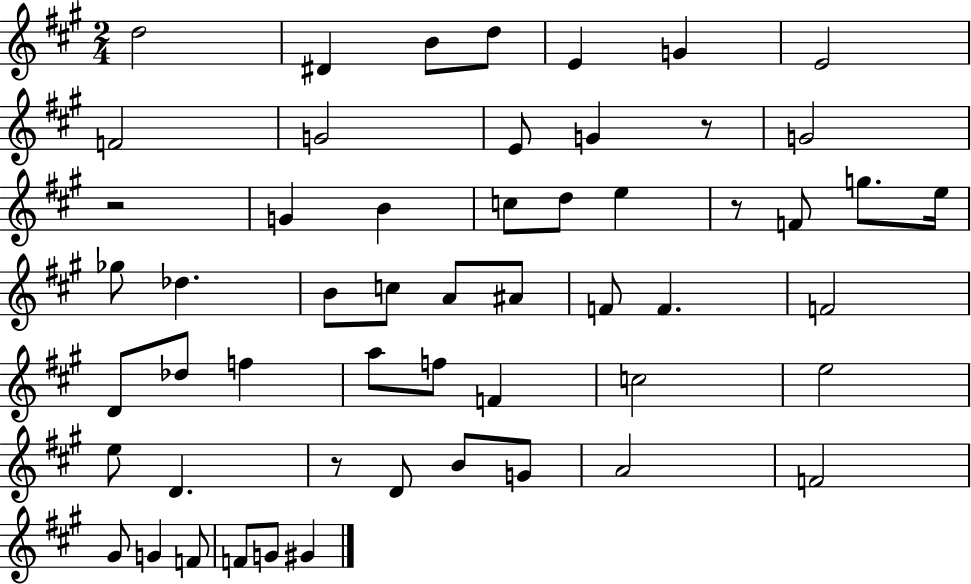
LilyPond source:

{
  \clef treble
  \numericTimeSignature
  \time 2/4
  \key a \major
  d''2 | dis'4 b'8 d''8 | e'4 g'4 | e'2 | \break f'2 | g'2 | e'8 g'4 r8 | g'2 | \break r2 | g'4 b'4 | c''8 d''8 e''4 | r8 f'8 g''8. e''16 | \break ges''8 des''4. | b'8 c''8 a'8 ais'8 | f'8 f'4. | f'2 | \break d'8 des''8 f''4 | a''8 f''8 f'4 | c''2 | e''2 | \break e''8 d'4. | r8 d'8 b'8 g'8 | a'2 | f'2 | \break gis'8 g'4 f'8 | f'8 g'8 gis'4 | \bar "|."
}